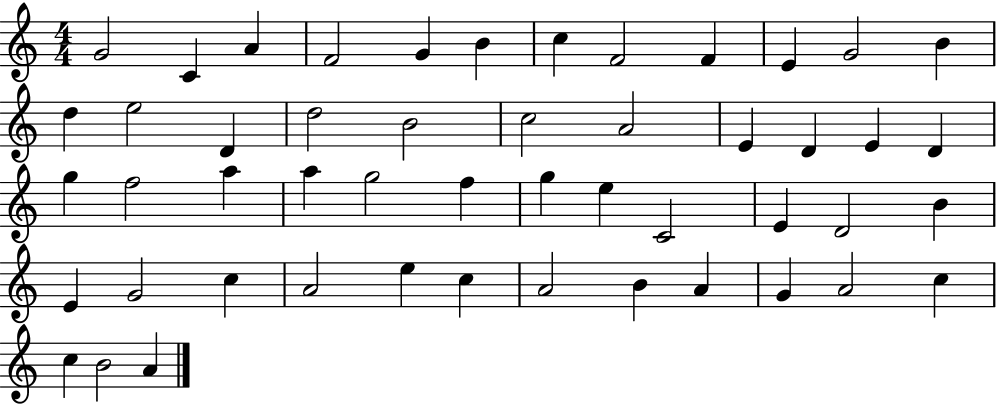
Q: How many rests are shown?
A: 0